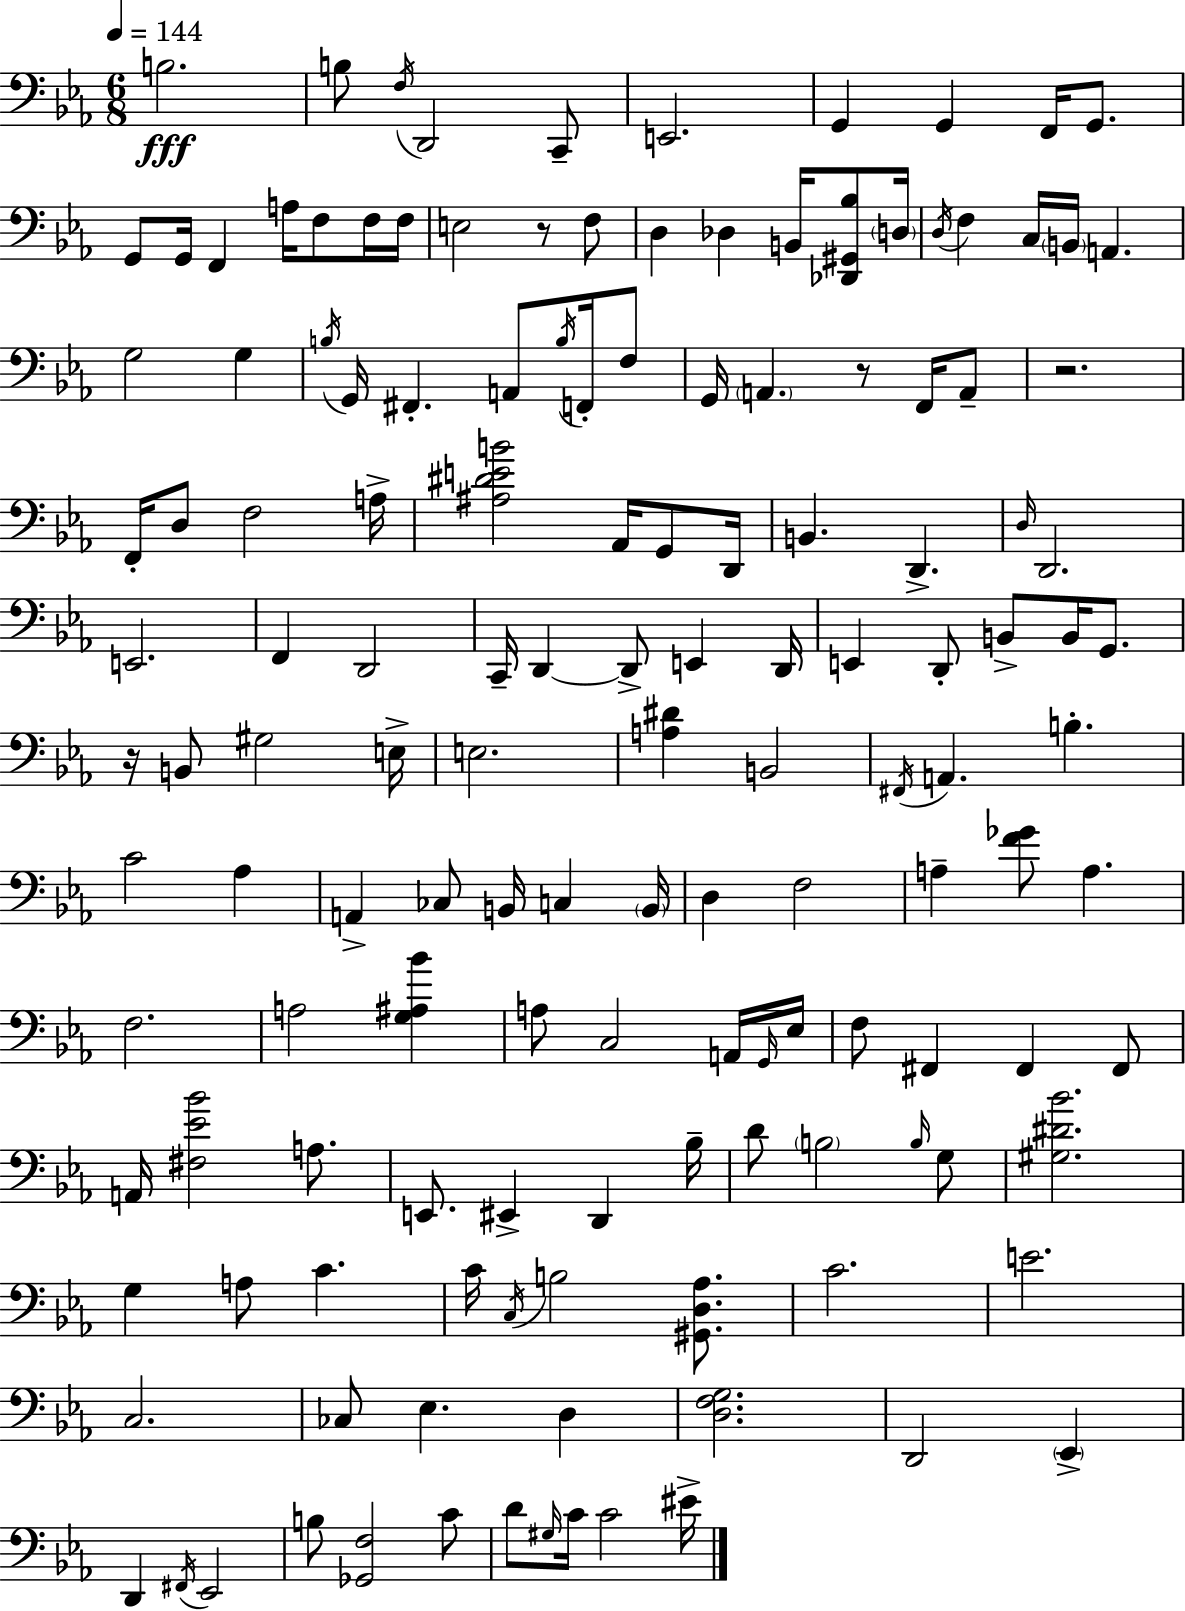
B3/h. B3/e {F3/s} D2/h C2/e E2/h. G2/q G2/q F2/s G2/e. G2/e G2/s F2/q A3/s F3/e F3/s F3/s E3/h R/e F3/e D3/q Db3/q B2/s [Db2,G#2,Bb3]/e D3/s {D3/s} F3/q C3/s B2/s A2/q. G3/h G3/q {B3/s} G2/s F#2/q. A2/e {B3/s} F2/s F3/e G2/s A2/q. R/e F2/s A2/e R/h. F2/s D3/e F3/h A3/s [A#3,D#4,E4,B4]/h Ab2/s G2/e D2/s B2/q. D2/q. {D3/s} D2/h. E2/h. F2/q D2/h C2/s D2/q D2/e E2/q D2/s E2/q D2/e B2/e B2/s G2/e. R/s B2/e G#3/h E3/s E3/h. [A3,D#4]/q B2/h {F#2/s} A2/q. B3/q. C4/h Ab3/q A2/q Cb3/e B2/s C3/q B2/s D3/q F3/h A3/q [F4,Gb4]/e A3/q. F3/h. A3/h [G3,A#3,Bb4]/q A3/e C3/h A2/s {G2/s} Eb3/s F3/e F#2/q F#2/q F#2/e A2/s [F#3,Eb4,Bb4]/h A3/e. E2/e. E#2/q D2/q Bb3/s D4/e B3/h {B3/s} G3/e [G#3,D#4,Bb4]/h. G3/q A3/e C4/q. C4/s {C3/s} B3/h [G#2,D3,Ab3]/e. C4/h. E4/h. C3/h. Cb3/e Eb3/q. D3/q [D3,F3,G3]/h. D2/h Eb2/q D2/q {F#2/s} Eb2/h B3/e [Gb2,F3]/h C4/e D4/e {G#3/s} C4/s C4/h E#4/s